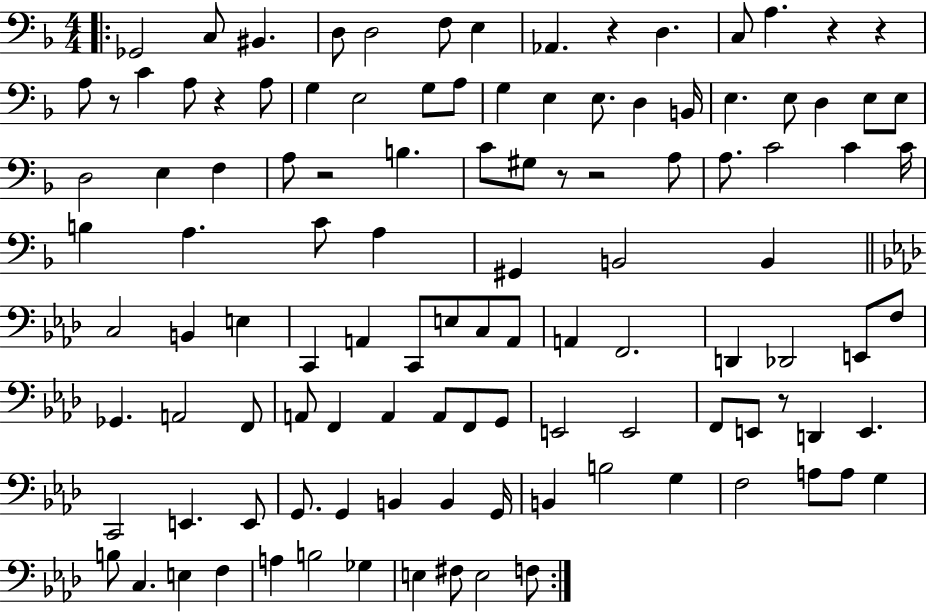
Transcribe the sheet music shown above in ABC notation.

X:1
T:
M:4/4
L:1/8
K:F clef=bass
|: _G,,4 C, ^B,,3 | D, D,4 F, E,2 | _A,,3 z2 D,3 | C, A,3 z2 z2 |
A, z C2 A, z2 A, | G,2 E,4 G, A, | G,2 E,2 E,3/2 D,2 =B,,/2 | E,3 E, D,2 E, E, |
D,4 E,2 F,2 | A, z4 =B,3 | C ^G, z z4 A, | A,3/2 C4 C2 C/2 |
=B,2 A,3 C A,2 | ^G,,2 =B,,4 =B,,2 ||
K:Fm clef=bass
C,4 =B,,2 =E,2 | C,,2 =A,,2 C,, =E, C, =A,, | =A,,2 F,,6 | =D,,2 _D,,4 =E,, F, |
_G,,3 =A,,4 F,, | =A,, F,,2 =A,,2 =A,, F,, G,, | =E,,4 =E,,4 | F,, =E,, z =D,,2 =E,,3 |
C,,4 =E,,3 =E,, | G,,3/2 G,,2 =B,,2 =B,,2 G,,/2 | =B,,2 =B,4 G,2 | F,4 =A, =A, G,2 |
=B, C,3 =E,2 F,2 | =A,2 =B,4 _G,2 | =E,2 ^F, =E,4 =F, :|